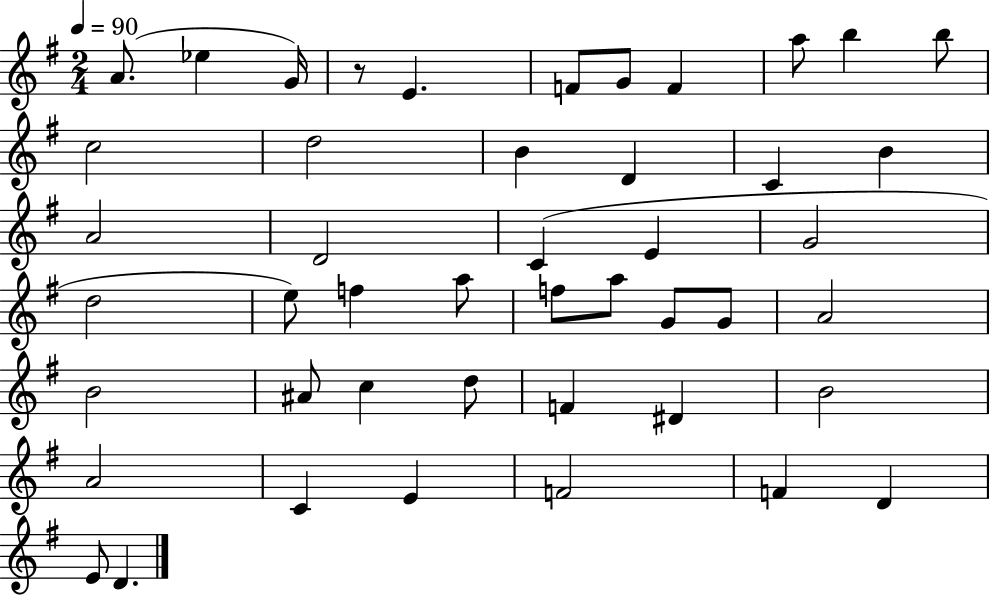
{
  \clef treble
  \numericTimeSignature
  \time 2/4
  \key g \major
  \tempo 4 = 90
  a'8.( ees''4 g'16) | r8 e'4. | f'8 g'8 f'4 | a''8 b''4 b''8 | \break c''2 | d''2 | b'4 d'4 | c'4 b'4 | \break a'2 | d'2 | c'4( e'4 | g'2 | \break d''2 | e''8) f''4 a''8 | f''8 a''8 g'8 g'8 | a'2 | \break b'2 | ais'8 c''4 d''8 | f'4 dis'4 | b'2 | \break a'2 | c'4 e'4 | f'2 | f'4 d'4 | \break e'8 d'4. | \bar "|."
}